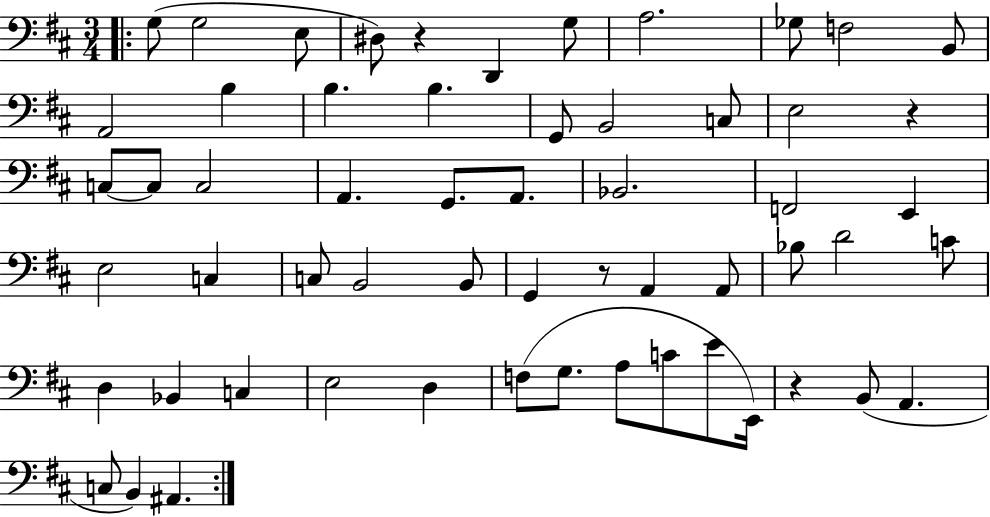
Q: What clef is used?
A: bass